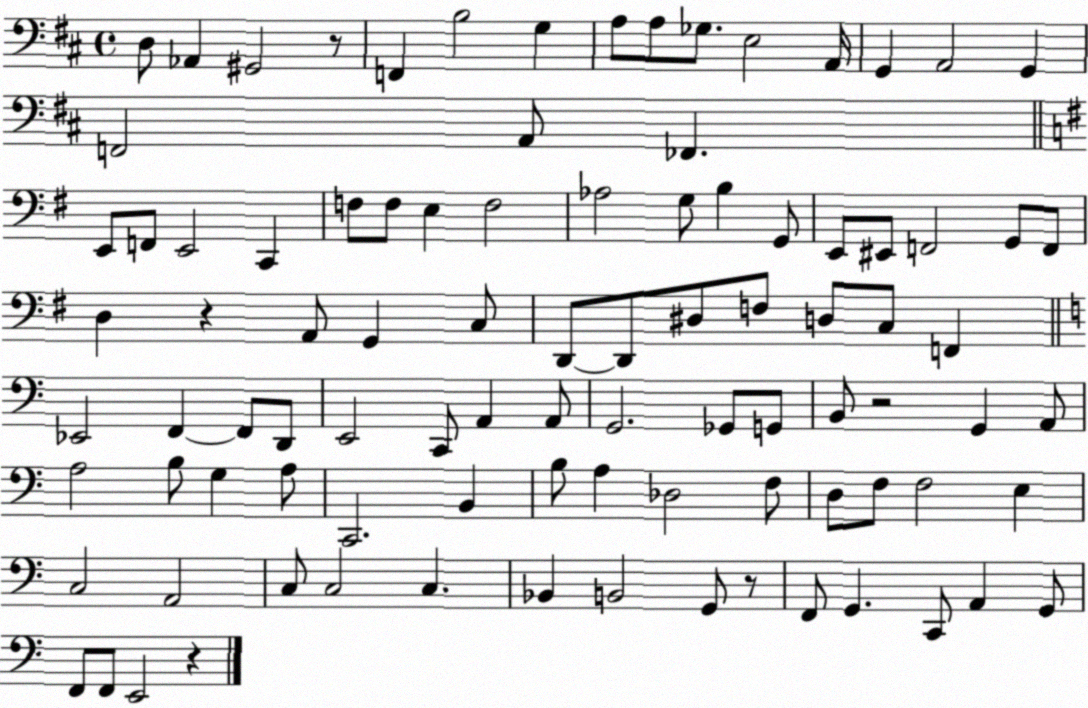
X:1
T:
M:C
L:1/8
K:D clef=bass
D, _A,,2 ^G,,4 z | =F,,2 B,4 G,2 | A, A, _G,3/2 E,4 A,,/2 | G,,2 A,,4 G,,2 |
=F,,4 A,, _F,,3 ||
K:G clef=bass
E,, =F,, E,,4 C,,2 | =F, =F, E,2 =F,4 | _A,4 G, B,2 G,, | E,, ^E,, =F,,4 G,, =F,, |
D,2 z2 A,, G,,2 C, | D,,- D,, ^D, =F, =D, C, =F,,2 ||
K:C clef=bass
_E,,4 F,,2- F,, D,, | E,,4 C,, A,,2 A,, | G,,6 _G,, =G,, | B,, z4 G,,2 A,, |
A,4 B, G,2 A, | C,,6 B,,2 | B, A,2 _D,4 F, | D, F, F,4 E,2 |
C,4 A,,4 | C, C,4 C,3 | _B,,2 =B,,4 G,, z | F,, G,,3 C,, A,,2 G,, |
F,, F,, E,,4 z2 |]